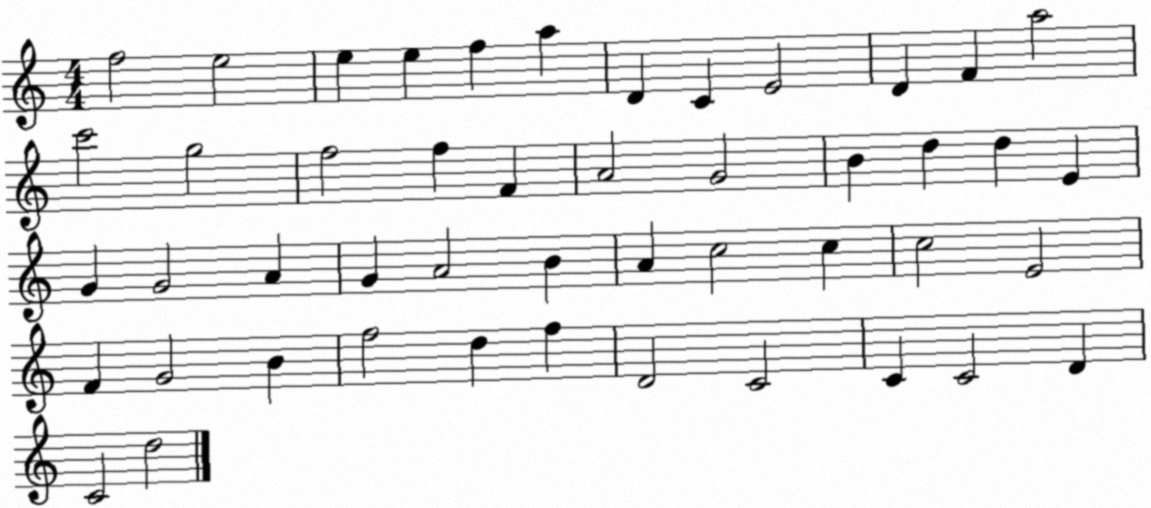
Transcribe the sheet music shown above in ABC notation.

X:1
T:
M:4/4
L:1/8
K:C
f4 e4 | e2 e2 f2 a2 | D2 C2 E4 | D2 F2 a4 |
c'4 g4 | f4 f2 F2 | A4 G4 | B2 d2 d2 E2 |
G2 G4 A2 | G2 A4 B2 | A2 c4 c2 | c4 E4 |
F2 G4 B2 | f4 d2 f2 | D4 C4 | C2 C4 D2 |
C4 d4 |]